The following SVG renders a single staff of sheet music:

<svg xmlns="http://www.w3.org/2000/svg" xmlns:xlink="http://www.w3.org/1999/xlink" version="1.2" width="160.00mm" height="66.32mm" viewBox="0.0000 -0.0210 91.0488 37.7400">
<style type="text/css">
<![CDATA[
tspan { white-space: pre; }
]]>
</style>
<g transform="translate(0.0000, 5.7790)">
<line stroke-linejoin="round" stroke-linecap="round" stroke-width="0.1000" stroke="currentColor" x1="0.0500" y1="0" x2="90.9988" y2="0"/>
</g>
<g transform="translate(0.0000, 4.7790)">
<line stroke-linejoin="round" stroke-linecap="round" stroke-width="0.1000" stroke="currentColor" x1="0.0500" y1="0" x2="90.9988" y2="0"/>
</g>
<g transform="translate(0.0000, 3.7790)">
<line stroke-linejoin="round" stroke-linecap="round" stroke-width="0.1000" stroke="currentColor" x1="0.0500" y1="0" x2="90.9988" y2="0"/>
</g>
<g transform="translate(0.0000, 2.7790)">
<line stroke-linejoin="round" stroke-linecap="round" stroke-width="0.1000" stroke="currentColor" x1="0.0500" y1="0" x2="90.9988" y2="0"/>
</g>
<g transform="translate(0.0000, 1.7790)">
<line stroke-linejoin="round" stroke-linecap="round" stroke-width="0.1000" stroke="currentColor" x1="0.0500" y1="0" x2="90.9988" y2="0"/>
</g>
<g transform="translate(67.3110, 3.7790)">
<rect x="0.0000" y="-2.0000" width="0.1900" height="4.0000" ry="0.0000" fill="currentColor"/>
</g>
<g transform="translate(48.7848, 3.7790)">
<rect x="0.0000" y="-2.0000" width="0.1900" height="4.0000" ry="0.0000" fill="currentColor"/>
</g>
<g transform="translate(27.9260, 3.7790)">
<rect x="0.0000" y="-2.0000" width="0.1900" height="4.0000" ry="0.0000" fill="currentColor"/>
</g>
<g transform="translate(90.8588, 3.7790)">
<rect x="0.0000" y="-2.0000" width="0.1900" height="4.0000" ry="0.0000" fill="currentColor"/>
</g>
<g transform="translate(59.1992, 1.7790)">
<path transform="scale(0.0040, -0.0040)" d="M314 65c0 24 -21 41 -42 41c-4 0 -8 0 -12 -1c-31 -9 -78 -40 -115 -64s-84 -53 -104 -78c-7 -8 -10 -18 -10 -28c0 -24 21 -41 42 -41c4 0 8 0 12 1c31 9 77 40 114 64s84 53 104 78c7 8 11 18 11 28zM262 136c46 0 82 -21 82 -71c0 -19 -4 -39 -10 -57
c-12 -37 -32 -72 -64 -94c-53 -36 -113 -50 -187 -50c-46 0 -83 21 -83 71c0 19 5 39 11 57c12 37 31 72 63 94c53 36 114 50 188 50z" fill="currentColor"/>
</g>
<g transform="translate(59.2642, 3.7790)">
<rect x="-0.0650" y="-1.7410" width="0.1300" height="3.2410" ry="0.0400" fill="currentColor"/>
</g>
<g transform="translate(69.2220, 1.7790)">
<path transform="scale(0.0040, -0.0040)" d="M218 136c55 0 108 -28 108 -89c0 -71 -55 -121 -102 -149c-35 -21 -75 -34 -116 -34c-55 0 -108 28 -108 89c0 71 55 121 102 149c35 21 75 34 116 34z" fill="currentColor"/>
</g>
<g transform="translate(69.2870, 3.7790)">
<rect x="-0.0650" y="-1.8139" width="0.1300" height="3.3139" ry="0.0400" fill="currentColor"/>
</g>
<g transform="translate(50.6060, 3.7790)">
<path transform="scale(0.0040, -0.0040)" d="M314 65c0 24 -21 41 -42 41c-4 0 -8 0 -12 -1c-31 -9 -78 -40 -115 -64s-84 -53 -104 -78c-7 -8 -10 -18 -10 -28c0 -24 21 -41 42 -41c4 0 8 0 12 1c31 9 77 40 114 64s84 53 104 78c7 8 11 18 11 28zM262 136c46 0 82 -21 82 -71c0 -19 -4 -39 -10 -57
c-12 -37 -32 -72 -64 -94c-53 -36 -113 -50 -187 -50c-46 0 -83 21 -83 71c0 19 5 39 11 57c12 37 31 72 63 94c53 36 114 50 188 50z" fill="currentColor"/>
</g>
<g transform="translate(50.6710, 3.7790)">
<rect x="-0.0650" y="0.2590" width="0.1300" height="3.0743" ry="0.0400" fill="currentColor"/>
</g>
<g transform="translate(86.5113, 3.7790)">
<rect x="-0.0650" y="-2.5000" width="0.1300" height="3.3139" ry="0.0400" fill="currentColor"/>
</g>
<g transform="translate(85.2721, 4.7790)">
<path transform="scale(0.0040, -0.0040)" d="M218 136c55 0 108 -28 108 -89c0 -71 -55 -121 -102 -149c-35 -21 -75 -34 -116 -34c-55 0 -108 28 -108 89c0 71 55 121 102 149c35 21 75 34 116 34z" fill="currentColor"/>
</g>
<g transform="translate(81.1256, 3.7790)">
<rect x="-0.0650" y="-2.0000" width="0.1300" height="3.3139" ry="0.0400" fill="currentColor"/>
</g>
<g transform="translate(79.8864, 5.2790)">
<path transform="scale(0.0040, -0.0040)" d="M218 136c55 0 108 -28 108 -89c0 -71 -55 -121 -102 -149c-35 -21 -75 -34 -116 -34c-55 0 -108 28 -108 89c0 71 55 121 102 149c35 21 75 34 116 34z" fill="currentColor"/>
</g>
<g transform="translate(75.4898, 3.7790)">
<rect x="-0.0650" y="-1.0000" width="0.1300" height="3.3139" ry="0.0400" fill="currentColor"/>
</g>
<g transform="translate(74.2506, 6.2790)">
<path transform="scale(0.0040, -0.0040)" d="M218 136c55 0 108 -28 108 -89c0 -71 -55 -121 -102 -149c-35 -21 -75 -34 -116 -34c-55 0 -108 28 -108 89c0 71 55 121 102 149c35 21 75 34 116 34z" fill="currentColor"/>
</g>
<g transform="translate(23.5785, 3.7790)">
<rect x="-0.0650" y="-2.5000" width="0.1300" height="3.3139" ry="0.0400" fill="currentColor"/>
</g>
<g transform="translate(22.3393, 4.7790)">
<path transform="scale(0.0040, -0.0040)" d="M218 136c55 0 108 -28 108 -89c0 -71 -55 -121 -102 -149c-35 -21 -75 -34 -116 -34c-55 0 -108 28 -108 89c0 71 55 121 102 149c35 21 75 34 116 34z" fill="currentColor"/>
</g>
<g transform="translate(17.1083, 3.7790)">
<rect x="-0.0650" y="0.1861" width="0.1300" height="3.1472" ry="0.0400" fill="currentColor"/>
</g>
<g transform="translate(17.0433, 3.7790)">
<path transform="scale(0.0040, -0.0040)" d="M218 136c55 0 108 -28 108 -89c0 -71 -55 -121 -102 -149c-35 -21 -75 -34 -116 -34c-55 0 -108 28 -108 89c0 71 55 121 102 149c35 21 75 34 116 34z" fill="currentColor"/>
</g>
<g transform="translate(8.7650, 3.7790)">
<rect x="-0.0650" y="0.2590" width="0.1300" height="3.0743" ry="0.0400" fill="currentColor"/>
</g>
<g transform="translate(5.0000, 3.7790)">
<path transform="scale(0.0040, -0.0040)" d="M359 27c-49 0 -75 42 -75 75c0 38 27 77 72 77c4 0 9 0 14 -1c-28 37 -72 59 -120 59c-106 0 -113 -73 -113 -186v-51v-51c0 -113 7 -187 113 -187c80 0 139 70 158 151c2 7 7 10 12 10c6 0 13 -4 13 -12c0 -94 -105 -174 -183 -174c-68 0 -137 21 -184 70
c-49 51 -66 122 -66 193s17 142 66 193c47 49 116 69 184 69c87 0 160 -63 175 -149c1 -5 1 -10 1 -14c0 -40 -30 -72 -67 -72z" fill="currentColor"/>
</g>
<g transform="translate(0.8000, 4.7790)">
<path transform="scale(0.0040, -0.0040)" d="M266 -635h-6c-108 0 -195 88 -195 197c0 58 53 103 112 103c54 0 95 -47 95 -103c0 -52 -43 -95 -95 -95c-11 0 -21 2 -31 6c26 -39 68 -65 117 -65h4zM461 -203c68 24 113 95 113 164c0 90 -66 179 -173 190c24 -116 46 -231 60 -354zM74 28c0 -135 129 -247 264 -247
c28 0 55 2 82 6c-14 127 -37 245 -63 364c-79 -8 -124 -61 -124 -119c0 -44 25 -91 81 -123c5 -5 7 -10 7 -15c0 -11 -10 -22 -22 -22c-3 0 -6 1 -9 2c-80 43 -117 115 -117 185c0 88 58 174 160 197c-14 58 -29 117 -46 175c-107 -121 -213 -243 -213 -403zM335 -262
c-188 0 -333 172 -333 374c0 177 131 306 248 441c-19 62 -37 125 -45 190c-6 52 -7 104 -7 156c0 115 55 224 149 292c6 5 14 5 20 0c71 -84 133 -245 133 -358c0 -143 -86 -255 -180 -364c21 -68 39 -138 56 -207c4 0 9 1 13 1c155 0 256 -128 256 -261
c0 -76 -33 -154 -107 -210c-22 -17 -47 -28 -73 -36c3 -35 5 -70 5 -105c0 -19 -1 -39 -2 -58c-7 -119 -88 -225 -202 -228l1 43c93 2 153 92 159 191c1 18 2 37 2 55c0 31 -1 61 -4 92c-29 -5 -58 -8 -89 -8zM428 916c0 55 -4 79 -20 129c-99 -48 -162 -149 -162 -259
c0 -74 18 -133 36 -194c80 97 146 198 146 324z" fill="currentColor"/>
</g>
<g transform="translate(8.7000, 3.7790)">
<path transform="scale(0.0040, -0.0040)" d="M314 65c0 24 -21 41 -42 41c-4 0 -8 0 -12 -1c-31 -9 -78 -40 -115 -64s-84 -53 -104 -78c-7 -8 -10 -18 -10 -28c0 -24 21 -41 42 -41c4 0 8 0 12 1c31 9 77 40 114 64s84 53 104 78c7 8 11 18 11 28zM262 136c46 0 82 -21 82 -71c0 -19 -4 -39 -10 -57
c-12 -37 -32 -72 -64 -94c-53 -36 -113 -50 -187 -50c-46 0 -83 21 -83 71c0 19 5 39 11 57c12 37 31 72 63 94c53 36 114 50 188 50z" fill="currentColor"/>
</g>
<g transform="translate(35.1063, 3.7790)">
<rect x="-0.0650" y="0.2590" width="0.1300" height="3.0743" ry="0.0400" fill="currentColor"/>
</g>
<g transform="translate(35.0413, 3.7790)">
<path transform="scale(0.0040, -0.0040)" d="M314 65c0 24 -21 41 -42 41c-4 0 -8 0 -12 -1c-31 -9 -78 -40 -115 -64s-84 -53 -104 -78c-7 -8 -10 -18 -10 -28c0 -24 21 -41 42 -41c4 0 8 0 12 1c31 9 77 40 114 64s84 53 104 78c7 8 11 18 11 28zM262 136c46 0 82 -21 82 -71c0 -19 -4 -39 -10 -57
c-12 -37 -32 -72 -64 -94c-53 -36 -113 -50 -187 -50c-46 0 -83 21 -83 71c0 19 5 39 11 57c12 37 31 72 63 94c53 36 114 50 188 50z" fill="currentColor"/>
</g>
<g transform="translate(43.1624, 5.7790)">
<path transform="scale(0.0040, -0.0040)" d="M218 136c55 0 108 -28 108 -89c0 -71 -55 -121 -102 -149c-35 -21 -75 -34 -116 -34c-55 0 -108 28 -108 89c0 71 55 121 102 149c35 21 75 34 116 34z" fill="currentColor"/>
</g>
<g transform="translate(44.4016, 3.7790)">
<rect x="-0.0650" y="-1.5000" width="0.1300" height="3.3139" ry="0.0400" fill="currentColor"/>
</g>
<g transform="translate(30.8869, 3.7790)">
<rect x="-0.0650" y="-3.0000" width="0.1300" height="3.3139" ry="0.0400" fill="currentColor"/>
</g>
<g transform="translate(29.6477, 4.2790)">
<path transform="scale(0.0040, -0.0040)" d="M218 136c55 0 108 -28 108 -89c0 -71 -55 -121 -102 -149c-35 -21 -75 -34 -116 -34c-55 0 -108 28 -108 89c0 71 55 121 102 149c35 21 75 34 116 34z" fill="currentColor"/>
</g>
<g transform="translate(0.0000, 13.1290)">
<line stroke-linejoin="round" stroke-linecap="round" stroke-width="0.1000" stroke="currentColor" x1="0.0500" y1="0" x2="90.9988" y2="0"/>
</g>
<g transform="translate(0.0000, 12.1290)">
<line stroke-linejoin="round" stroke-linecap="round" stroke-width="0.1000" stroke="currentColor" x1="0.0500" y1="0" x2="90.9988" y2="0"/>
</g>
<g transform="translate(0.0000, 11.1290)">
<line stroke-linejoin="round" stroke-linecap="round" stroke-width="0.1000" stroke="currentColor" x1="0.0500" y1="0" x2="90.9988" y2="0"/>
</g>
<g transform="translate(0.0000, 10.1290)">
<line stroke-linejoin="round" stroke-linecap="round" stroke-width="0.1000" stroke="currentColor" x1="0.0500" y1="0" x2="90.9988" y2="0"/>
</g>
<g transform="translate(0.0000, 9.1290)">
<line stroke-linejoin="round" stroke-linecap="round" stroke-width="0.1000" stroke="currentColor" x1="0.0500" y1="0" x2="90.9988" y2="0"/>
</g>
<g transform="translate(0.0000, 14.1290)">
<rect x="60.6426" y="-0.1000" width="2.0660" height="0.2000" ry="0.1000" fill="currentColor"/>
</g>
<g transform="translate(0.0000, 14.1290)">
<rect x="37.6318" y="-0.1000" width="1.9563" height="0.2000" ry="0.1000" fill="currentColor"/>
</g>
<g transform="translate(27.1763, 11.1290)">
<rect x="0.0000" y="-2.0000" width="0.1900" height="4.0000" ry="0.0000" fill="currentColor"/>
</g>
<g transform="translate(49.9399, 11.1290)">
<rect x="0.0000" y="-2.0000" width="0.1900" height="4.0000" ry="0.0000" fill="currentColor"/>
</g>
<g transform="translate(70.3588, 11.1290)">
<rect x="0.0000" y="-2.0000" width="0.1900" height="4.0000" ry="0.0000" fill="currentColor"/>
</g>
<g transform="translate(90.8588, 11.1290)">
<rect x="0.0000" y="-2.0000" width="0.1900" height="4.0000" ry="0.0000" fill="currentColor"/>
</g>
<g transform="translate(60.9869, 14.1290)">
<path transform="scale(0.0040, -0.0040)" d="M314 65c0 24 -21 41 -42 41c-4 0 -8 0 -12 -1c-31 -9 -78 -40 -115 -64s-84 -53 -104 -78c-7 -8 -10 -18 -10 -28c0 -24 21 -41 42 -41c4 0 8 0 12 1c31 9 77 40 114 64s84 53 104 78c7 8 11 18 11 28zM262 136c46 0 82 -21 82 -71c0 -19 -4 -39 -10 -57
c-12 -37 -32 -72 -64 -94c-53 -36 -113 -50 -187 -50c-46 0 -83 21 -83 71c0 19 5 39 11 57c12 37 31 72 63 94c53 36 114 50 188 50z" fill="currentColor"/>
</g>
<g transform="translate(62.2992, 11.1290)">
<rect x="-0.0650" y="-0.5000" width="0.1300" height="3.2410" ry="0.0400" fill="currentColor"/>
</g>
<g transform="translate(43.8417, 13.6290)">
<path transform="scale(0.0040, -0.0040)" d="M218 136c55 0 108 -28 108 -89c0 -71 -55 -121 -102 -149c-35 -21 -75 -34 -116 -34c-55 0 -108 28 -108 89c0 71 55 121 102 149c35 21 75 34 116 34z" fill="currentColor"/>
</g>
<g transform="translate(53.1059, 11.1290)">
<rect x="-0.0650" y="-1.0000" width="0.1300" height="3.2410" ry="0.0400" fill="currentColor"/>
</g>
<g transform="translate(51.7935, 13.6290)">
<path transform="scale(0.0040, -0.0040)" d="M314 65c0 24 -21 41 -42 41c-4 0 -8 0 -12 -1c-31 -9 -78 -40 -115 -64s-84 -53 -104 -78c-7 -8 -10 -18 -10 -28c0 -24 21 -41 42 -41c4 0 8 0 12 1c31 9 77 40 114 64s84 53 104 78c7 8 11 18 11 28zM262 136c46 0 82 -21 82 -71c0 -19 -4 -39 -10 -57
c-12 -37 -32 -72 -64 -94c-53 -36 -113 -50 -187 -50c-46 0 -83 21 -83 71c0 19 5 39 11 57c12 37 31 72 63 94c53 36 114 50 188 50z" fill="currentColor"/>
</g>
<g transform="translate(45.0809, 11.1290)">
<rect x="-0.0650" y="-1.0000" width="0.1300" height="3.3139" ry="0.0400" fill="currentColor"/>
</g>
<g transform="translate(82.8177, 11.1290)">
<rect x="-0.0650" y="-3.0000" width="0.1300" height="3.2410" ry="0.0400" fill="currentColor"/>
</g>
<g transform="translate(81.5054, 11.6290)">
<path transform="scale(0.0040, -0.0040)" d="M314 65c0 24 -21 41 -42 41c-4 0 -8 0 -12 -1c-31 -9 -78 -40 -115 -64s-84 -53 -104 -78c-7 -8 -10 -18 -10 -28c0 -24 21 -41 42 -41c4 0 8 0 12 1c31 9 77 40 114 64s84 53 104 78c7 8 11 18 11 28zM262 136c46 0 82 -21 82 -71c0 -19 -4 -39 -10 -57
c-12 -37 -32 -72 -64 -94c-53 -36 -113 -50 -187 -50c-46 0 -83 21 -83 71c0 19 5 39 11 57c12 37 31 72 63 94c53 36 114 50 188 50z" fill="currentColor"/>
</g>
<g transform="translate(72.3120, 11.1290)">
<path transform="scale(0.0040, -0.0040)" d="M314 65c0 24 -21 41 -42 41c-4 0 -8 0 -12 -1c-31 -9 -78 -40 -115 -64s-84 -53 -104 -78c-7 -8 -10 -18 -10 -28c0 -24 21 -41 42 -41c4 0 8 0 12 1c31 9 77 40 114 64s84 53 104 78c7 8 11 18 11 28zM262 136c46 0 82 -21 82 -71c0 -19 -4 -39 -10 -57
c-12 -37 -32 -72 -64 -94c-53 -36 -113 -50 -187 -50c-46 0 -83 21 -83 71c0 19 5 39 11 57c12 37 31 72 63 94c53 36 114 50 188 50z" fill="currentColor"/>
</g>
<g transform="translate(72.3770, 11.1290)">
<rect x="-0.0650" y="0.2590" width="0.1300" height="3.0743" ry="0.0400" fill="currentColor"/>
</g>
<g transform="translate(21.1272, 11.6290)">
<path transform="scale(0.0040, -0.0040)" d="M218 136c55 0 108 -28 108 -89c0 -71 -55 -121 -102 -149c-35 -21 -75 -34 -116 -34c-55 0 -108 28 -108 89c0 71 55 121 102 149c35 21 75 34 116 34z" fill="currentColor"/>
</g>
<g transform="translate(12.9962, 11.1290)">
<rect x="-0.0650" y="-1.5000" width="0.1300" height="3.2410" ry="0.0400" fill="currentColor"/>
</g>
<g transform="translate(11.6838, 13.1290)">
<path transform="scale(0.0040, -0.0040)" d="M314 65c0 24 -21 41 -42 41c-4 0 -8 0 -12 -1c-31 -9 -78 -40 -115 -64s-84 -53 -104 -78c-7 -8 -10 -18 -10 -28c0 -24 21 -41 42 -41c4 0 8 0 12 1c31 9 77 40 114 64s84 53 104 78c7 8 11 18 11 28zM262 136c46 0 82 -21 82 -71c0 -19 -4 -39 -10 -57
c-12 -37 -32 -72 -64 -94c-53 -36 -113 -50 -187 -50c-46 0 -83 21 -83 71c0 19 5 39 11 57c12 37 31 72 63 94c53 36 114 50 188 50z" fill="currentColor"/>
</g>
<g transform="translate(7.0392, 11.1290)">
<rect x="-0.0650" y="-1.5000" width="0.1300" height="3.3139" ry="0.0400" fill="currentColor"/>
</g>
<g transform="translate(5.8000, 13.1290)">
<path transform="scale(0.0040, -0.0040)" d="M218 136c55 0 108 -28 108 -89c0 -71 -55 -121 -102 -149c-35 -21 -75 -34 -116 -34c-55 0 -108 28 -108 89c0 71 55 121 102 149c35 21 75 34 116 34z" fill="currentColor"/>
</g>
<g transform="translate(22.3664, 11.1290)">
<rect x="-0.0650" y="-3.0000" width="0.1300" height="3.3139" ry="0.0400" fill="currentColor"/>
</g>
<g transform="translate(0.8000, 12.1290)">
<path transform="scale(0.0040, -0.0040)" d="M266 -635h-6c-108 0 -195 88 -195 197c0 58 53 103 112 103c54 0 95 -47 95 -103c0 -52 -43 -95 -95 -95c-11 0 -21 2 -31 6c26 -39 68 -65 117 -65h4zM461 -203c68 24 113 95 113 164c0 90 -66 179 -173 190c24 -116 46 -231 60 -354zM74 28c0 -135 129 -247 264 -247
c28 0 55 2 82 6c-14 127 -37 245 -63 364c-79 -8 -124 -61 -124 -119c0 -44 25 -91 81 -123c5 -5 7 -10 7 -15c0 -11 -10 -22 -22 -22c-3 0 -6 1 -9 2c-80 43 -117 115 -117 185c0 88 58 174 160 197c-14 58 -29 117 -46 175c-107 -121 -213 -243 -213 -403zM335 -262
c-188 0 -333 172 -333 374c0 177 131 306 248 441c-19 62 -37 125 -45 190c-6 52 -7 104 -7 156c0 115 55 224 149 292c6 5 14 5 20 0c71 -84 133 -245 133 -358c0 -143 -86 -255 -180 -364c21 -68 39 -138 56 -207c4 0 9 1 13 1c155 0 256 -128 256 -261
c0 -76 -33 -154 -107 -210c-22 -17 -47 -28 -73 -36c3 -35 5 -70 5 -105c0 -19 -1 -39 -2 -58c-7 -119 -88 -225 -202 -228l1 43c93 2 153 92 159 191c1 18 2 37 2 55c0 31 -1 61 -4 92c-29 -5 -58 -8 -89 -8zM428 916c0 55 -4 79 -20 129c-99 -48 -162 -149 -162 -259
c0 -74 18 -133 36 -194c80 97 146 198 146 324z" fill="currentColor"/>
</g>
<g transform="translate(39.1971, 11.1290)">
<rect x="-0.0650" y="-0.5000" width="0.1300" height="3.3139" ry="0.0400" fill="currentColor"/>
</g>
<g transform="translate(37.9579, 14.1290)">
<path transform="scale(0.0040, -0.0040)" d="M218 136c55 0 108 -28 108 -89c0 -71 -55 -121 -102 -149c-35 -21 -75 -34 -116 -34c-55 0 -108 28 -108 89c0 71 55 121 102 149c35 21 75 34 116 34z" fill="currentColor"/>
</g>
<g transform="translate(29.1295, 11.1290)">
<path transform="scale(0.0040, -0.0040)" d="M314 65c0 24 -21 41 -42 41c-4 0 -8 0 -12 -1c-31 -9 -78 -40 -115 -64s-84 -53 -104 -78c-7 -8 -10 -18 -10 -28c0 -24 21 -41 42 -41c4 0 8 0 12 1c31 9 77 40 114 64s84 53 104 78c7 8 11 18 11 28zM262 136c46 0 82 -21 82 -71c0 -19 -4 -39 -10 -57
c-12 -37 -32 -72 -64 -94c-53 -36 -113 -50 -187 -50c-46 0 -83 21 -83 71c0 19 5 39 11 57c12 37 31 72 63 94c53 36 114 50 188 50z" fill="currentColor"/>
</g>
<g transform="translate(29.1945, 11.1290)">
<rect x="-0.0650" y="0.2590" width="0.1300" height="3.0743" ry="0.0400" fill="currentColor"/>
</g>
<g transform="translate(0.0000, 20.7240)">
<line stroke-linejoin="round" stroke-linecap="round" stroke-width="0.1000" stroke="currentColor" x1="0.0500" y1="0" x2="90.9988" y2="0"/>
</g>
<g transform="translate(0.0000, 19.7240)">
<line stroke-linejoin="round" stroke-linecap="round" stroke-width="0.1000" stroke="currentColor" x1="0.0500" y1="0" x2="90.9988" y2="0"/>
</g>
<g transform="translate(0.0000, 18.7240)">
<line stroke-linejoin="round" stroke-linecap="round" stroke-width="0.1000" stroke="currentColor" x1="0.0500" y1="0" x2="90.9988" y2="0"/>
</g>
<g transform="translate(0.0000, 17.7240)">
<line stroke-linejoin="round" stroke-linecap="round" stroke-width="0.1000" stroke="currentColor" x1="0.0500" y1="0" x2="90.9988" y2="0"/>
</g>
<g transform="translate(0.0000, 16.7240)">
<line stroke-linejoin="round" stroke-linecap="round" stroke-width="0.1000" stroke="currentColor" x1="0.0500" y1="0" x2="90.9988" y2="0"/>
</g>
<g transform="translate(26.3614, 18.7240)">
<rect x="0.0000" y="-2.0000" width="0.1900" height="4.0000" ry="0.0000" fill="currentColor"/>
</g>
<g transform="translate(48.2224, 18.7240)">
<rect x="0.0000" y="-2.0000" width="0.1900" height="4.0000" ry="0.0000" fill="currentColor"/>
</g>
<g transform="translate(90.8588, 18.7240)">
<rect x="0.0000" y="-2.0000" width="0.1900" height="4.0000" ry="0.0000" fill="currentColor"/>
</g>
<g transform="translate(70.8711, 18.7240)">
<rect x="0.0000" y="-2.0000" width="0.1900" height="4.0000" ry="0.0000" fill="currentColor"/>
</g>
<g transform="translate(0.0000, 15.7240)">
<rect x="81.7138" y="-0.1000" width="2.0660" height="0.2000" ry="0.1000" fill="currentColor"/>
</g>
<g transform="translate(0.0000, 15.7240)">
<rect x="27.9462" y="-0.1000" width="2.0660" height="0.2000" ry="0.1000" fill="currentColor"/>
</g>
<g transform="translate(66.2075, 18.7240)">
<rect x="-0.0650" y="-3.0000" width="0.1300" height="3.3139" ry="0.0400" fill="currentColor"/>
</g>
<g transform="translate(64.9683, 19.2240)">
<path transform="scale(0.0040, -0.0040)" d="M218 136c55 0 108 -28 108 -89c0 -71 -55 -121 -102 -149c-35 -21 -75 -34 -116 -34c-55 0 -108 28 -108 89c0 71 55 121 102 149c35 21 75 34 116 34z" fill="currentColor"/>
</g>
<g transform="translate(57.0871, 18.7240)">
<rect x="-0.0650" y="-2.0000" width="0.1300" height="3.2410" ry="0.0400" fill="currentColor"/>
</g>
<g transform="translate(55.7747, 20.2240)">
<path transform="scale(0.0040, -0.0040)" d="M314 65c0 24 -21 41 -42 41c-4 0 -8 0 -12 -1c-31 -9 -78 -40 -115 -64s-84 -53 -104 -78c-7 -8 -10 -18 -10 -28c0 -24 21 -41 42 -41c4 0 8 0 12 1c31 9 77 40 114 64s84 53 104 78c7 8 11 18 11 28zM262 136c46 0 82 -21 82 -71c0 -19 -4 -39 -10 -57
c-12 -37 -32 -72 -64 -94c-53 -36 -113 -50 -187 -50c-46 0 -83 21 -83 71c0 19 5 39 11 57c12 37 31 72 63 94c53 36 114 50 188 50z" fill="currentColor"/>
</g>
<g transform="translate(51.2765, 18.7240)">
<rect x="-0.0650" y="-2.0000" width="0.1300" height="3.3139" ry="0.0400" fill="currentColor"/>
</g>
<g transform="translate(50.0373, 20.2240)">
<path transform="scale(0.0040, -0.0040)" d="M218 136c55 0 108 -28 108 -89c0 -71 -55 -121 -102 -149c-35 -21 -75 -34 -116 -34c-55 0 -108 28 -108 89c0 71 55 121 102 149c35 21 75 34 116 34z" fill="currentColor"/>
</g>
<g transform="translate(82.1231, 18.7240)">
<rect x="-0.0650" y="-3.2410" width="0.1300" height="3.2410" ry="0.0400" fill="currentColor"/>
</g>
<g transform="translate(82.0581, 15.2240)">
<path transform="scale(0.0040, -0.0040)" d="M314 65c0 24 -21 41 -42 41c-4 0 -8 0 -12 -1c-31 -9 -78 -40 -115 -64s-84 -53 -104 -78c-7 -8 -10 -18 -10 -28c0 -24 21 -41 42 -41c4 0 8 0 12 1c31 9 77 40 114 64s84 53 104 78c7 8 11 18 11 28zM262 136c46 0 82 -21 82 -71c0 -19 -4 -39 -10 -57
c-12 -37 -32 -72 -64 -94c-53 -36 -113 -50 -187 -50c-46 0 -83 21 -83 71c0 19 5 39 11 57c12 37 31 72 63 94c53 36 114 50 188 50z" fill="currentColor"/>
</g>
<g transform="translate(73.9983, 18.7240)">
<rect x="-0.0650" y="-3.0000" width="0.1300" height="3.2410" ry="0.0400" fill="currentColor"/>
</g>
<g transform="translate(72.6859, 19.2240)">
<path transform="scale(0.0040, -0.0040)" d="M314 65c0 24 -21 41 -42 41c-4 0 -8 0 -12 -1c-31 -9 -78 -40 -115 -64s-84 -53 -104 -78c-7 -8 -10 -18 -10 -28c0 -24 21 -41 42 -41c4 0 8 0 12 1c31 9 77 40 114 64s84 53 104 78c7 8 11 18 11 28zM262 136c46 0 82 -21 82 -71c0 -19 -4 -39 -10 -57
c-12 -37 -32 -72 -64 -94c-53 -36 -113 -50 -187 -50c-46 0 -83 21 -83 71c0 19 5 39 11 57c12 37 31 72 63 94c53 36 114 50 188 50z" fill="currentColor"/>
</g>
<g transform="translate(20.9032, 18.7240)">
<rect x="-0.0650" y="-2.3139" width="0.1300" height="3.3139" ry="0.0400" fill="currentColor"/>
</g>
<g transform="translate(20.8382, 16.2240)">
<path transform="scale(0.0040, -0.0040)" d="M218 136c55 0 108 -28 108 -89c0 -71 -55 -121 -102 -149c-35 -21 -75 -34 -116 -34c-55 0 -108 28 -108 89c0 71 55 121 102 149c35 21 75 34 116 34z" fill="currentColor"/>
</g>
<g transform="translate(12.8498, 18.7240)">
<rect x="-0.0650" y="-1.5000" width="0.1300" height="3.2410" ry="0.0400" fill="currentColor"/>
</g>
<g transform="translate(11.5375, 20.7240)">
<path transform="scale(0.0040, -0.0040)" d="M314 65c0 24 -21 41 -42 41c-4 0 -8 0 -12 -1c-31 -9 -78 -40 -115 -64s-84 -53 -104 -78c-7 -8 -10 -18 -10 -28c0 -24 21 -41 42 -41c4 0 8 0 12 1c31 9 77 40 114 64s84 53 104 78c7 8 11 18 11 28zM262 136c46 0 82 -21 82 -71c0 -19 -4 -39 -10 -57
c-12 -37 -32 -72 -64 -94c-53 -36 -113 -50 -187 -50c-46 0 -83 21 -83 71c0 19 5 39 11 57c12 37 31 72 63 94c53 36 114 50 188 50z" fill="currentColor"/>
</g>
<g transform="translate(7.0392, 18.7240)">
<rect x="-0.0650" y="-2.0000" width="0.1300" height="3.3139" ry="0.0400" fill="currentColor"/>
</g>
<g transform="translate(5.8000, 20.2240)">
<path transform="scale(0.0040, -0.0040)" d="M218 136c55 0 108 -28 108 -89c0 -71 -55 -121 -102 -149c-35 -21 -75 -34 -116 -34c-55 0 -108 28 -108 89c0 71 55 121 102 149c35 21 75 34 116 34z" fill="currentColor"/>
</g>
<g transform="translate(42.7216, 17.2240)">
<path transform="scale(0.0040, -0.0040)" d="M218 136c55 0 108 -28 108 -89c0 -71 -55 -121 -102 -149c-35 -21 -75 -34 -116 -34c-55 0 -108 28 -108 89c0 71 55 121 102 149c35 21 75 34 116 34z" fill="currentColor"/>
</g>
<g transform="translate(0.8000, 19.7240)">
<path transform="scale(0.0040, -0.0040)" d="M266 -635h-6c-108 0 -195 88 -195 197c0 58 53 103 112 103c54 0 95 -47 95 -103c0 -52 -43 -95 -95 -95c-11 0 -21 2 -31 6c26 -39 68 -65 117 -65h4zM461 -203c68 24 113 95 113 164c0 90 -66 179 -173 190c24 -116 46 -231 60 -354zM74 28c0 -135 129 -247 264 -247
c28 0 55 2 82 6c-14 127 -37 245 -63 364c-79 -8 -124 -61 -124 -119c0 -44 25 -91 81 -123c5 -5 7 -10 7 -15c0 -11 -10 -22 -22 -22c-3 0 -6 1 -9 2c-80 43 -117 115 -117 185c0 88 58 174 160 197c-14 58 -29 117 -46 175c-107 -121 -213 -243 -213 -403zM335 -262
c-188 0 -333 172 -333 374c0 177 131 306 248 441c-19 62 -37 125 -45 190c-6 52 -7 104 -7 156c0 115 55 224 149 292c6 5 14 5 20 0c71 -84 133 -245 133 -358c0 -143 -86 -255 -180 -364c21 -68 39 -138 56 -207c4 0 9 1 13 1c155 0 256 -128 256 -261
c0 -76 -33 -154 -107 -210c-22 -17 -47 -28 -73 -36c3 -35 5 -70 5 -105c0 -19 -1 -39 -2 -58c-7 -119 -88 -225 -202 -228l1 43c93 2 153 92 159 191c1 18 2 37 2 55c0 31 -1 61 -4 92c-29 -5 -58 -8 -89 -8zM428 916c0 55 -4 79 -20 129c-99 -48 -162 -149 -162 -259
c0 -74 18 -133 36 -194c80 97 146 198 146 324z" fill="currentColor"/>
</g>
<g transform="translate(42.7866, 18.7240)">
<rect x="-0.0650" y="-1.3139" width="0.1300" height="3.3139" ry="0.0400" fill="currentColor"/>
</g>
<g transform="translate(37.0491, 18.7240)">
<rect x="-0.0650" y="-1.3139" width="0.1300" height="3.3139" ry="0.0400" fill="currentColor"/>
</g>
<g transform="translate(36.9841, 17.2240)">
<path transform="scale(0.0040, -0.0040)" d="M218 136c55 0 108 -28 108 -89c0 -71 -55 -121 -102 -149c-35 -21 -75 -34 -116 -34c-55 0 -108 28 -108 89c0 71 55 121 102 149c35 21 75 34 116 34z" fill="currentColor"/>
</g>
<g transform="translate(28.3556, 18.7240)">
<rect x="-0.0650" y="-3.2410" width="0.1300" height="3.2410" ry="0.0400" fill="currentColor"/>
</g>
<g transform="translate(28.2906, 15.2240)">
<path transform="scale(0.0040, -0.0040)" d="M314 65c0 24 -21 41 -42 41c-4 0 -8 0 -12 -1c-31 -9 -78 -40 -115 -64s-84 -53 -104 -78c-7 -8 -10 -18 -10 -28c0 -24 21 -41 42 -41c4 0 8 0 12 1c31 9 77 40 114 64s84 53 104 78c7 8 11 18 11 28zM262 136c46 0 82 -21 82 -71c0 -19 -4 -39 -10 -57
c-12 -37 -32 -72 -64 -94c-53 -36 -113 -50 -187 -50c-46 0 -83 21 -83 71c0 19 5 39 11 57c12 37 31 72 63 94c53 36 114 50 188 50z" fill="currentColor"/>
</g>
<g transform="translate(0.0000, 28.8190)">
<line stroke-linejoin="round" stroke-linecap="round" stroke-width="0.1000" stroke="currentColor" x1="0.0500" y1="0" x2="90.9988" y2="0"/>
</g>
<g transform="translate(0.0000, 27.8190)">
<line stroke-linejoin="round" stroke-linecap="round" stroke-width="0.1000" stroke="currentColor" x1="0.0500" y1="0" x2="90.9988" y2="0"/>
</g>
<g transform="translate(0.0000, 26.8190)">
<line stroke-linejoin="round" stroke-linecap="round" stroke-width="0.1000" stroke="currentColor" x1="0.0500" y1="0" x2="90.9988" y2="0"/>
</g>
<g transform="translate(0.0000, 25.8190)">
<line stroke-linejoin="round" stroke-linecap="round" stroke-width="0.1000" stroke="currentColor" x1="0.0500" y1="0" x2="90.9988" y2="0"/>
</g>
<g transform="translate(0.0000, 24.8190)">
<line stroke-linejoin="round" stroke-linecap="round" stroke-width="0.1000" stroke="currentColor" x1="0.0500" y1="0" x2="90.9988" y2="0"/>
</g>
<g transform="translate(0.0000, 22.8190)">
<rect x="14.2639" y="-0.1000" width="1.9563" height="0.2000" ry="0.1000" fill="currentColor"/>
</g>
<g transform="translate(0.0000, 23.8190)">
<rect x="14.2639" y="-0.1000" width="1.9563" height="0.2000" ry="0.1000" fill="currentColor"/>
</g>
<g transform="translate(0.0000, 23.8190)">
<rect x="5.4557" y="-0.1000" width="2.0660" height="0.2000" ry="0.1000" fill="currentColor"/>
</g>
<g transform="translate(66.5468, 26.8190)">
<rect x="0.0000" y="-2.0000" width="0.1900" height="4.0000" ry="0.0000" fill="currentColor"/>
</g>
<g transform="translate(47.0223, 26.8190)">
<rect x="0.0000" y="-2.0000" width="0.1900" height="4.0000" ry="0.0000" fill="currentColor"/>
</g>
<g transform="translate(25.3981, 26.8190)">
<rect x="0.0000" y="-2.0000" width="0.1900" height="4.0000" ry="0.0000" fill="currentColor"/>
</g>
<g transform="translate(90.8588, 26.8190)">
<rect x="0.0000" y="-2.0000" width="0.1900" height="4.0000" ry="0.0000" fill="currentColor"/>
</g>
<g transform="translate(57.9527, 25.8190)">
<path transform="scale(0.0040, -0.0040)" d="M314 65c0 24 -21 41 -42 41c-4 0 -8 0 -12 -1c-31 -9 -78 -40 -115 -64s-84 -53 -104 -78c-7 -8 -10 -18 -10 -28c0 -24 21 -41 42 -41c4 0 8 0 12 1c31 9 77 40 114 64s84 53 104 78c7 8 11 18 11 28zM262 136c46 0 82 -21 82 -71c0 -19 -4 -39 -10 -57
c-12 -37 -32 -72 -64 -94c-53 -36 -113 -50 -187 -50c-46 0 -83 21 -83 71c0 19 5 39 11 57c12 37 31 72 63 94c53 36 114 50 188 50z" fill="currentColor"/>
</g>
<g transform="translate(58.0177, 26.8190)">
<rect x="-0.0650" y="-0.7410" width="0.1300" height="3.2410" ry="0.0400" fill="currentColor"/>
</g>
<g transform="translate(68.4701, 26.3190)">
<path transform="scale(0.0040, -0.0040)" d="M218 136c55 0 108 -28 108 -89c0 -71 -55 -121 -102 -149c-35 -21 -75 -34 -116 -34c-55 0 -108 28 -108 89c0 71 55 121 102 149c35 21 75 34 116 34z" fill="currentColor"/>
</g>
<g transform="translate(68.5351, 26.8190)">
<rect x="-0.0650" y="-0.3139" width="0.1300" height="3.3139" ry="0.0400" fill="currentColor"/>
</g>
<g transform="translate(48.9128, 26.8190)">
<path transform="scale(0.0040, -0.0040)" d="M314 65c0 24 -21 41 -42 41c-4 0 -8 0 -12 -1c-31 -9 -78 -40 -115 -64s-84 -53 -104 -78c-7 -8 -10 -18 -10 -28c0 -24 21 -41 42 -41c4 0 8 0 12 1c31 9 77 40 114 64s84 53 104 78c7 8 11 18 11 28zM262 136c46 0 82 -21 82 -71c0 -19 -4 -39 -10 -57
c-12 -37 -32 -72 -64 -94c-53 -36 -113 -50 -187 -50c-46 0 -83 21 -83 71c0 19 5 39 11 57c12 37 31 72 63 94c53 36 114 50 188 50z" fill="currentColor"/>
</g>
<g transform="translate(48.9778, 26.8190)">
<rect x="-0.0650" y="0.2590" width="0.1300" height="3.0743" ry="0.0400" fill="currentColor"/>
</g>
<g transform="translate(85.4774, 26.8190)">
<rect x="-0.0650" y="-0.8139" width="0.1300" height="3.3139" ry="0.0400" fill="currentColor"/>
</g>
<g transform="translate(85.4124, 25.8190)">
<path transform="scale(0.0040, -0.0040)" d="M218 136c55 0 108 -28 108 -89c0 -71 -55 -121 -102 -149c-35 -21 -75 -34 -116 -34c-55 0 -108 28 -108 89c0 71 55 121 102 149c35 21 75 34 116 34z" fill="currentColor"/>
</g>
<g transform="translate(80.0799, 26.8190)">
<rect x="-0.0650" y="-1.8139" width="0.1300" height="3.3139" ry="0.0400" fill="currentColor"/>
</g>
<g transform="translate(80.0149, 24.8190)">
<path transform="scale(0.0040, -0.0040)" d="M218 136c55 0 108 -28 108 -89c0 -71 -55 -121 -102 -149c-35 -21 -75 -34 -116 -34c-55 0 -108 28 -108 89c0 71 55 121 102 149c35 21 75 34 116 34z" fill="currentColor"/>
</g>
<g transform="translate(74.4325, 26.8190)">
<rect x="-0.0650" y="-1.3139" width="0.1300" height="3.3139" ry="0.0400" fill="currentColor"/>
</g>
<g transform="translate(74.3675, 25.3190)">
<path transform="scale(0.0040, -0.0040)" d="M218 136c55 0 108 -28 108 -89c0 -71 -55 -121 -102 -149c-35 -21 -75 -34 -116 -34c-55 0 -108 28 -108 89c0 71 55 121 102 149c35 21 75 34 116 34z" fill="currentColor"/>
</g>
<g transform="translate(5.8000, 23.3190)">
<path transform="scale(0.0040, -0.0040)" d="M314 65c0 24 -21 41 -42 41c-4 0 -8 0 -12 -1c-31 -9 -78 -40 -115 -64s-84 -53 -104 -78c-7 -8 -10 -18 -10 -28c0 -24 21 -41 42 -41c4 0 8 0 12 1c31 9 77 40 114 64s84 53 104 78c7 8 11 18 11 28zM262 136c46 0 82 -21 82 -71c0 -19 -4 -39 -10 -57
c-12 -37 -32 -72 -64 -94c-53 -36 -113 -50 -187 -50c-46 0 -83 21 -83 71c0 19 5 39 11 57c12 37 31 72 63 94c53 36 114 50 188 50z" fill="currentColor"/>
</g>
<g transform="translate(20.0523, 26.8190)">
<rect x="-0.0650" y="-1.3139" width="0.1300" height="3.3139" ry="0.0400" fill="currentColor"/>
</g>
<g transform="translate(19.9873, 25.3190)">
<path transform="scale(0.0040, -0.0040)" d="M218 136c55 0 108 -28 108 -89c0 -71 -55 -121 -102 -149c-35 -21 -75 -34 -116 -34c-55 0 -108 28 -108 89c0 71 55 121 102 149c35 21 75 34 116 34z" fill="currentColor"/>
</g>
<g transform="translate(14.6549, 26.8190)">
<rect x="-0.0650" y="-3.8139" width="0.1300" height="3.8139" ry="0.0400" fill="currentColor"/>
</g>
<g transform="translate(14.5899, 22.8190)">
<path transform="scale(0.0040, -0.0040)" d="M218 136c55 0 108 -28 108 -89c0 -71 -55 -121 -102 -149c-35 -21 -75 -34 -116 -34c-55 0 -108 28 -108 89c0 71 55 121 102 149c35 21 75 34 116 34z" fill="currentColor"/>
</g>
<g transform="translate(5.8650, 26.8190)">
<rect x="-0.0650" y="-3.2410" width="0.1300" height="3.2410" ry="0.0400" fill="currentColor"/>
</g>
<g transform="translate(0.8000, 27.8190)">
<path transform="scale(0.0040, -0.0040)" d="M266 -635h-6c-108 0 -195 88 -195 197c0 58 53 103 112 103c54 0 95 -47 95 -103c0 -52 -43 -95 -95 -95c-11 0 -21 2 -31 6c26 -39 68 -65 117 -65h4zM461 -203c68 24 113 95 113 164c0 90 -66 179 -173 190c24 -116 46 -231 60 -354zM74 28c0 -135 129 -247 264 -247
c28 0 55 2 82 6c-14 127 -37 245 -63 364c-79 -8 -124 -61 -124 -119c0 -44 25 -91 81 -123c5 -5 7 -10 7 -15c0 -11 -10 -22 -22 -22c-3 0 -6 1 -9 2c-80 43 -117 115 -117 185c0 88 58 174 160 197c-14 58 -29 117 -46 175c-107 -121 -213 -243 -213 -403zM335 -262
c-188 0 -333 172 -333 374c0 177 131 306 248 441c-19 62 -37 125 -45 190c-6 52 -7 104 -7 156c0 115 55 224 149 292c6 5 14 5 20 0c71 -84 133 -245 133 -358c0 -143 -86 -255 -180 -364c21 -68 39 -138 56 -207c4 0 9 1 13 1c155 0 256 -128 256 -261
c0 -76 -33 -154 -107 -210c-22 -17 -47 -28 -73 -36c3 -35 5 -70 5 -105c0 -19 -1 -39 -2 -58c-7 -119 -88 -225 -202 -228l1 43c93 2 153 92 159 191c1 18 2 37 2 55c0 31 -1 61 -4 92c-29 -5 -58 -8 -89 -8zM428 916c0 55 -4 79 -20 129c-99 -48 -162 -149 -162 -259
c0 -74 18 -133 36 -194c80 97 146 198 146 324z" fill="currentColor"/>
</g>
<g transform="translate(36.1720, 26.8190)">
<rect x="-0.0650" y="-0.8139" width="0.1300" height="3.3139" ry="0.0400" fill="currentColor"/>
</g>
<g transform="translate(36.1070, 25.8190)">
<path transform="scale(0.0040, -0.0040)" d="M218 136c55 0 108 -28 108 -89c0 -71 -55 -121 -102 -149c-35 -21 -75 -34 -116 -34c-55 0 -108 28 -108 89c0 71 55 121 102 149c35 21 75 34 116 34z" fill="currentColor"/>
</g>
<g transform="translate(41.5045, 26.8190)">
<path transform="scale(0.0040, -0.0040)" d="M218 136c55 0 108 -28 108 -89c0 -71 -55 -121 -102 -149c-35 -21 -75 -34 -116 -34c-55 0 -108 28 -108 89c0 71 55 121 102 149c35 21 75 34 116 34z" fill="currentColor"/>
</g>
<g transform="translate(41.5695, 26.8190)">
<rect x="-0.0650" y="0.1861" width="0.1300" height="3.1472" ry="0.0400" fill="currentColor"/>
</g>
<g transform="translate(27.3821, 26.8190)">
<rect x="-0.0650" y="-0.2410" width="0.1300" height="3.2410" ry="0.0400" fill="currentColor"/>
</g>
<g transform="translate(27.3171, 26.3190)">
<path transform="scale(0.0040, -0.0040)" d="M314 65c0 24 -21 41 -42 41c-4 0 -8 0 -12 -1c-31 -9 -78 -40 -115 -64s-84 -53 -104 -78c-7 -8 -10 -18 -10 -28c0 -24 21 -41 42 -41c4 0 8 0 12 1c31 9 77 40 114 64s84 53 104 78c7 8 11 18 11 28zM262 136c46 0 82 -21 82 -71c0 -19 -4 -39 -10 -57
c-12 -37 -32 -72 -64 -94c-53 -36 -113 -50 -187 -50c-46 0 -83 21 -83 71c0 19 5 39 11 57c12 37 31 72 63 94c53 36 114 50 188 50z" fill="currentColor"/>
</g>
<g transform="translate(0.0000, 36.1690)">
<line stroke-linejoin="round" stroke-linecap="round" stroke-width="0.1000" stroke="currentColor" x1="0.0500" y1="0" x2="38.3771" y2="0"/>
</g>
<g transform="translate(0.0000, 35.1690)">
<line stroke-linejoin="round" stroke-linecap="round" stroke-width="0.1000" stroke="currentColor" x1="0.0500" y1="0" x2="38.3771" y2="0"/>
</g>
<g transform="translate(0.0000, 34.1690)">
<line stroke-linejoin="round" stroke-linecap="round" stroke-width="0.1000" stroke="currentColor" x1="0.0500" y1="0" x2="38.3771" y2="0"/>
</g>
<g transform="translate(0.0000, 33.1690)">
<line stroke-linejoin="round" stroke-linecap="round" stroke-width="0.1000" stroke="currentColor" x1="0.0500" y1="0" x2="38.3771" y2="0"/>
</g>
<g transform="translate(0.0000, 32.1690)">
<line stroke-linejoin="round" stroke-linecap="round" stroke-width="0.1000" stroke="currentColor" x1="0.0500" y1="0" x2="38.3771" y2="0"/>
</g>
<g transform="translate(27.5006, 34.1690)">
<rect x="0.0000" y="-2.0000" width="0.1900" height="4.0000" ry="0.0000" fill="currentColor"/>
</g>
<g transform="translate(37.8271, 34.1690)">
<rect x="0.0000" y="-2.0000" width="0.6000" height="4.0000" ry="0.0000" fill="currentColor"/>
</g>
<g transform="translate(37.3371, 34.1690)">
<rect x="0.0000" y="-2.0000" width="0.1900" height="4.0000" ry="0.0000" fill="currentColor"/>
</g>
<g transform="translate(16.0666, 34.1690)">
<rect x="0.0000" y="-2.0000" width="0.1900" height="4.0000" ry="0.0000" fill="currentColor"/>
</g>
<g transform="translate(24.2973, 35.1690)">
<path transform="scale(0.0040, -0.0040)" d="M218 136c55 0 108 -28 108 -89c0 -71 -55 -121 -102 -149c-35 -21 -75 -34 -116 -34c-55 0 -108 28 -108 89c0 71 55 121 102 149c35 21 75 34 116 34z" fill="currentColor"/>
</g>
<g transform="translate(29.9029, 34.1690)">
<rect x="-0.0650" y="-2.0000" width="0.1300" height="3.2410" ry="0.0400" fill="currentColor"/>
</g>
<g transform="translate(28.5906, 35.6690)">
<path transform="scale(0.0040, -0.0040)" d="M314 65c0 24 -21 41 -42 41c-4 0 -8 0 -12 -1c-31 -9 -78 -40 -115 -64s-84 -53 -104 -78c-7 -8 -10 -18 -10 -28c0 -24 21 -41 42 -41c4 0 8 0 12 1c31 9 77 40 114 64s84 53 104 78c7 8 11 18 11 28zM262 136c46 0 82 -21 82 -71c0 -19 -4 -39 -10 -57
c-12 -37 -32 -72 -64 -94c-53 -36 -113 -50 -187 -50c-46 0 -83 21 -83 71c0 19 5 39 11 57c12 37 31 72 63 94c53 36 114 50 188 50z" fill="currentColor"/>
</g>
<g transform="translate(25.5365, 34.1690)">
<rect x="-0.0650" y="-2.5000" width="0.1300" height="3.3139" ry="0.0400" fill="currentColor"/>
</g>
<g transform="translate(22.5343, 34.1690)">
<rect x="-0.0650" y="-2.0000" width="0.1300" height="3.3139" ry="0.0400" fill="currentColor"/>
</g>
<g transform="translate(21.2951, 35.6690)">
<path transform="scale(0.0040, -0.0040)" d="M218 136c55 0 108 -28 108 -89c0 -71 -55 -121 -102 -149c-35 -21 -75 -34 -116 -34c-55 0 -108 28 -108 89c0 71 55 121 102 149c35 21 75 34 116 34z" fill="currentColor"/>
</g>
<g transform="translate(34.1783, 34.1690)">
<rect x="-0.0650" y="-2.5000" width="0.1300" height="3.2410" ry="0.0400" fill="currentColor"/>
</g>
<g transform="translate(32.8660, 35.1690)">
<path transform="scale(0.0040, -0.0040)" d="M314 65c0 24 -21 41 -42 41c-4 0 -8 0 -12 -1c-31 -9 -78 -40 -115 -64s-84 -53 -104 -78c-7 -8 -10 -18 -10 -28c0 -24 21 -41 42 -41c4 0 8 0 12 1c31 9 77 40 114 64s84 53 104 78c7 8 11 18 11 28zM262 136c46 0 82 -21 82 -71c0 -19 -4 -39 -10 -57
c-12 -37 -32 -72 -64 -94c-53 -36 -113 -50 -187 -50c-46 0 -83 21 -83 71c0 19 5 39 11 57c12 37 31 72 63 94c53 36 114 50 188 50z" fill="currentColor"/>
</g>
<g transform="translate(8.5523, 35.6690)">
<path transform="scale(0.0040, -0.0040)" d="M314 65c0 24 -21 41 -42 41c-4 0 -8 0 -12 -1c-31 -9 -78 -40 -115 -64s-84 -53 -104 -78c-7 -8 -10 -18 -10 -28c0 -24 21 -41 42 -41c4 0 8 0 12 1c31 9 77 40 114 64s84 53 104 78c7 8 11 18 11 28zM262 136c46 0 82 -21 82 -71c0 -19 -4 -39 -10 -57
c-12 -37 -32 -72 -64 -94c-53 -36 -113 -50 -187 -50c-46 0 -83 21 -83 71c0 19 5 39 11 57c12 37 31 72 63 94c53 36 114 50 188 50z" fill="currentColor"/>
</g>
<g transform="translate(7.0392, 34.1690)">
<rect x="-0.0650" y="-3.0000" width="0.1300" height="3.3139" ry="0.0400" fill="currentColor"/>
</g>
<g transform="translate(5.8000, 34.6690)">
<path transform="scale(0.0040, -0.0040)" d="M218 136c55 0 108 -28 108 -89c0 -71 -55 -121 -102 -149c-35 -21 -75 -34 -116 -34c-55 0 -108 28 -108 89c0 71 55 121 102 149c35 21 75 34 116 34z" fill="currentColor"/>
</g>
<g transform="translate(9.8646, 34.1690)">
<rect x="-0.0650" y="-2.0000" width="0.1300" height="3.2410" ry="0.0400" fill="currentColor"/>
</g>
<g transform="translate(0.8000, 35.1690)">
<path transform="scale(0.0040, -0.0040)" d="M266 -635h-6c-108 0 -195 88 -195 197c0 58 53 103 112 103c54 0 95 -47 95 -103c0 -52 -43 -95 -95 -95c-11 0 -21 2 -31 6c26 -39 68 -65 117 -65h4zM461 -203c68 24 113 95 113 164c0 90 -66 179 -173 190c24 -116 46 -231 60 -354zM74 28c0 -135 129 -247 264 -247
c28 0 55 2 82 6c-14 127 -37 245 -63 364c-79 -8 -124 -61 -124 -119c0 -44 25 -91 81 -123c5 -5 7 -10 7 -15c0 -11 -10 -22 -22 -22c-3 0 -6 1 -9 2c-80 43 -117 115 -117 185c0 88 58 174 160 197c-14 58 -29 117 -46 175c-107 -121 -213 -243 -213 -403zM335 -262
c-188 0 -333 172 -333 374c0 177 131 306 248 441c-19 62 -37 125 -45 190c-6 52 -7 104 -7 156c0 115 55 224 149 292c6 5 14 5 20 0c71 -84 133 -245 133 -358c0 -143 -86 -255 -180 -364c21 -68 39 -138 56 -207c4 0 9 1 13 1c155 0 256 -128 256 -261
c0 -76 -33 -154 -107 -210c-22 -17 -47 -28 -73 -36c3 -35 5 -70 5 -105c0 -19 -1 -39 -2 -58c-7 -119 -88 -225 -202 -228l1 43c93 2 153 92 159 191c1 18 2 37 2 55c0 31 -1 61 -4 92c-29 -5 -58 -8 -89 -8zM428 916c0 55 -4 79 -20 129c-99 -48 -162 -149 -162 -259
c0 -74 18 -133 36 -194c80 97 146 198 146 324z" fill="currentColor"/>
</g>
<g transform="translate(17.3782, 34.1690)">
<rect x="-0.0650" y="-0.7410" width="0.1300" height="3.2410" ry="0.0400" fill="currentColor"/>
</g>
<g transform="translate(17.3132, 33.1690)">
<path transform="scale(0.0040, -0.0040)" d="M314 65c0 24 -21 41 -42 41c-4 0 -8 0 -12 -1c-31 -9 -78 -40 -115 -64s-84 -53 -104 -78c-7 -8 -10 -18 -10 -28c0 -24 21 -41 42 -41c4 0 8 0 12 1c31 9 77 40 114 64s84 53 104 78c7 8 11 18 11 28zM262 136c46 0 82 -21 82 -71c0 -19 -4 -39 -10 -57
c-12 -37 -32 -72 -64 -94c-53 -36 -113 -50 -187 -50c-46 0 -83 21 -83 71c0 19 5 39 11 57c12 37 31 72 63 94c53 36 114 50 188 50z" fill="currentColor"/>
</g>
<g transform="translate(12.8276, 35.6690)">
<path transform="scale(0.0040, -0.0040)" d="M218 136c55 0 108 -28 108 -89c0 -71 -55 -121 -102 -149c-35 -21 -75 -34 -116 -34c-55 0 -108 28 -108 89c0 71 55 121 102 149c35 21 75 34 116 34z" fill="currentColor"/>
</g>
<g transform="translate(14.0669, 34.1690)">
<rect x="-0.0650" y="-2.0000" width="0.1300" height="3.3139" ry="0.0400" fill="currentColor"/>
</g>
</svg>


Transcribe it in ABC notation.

X:1
T:
M:C
L:1/8
K:C
B4 B2 G2 | A2 B4 E2 | B4 f4 | f2 D2 F2 G2 |
E2 E4 A2 | B4 C2 D2 | D4 C4 | B4 A4 |
F2 E4 g2 | b4 e2 e2 | F2 F4 A2 | A4 b4 |
b4 c'2 e2 | c4 d2 B2 | B4 d4 | c2 e2 f2 d2 |
A2 F4 F2 | d4 F2 G2 | F4 G4 |]